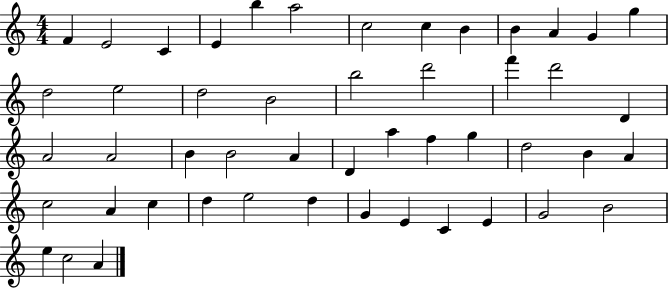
F4/q E4/h C4/q E4/q B5/q A5/h C5/h C5/q B4/q B4/q A4/q G4/q G5/q D5/h E5/h D5/h B4/h B5/h D6/h F6/q D6/h D4/q A4/h A4/h B4/q B4/h A4/q D4/q A5/q F5/q G5/q D5/h B4/q A4/q C5/h A4/q C5/q D5/q E5/h D5/q G4/q E4/q C4/q E4/q G4/h B4/h E5/q C5/h A4/q